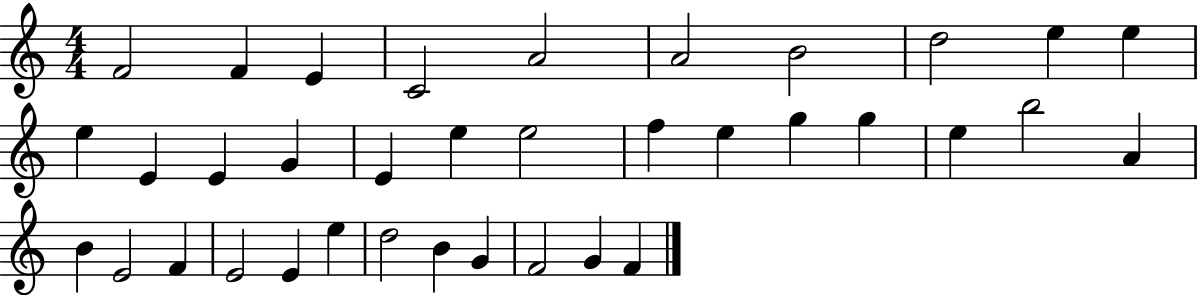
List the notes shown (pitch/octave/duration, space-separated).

F4/h F4/q E4/q C4/h A4/h A4/h B4/h D5/h E5/q E5/q E5/q E4/q E4/q G4/q E4/q E5/q E5/h F5/q E5/q G5/q G5/q E5/q B5/h A4/q B4/q E4/h F4/q E4/h E4/q E5/q D5/h B4/q G4/q F4/h G4/q F4/q